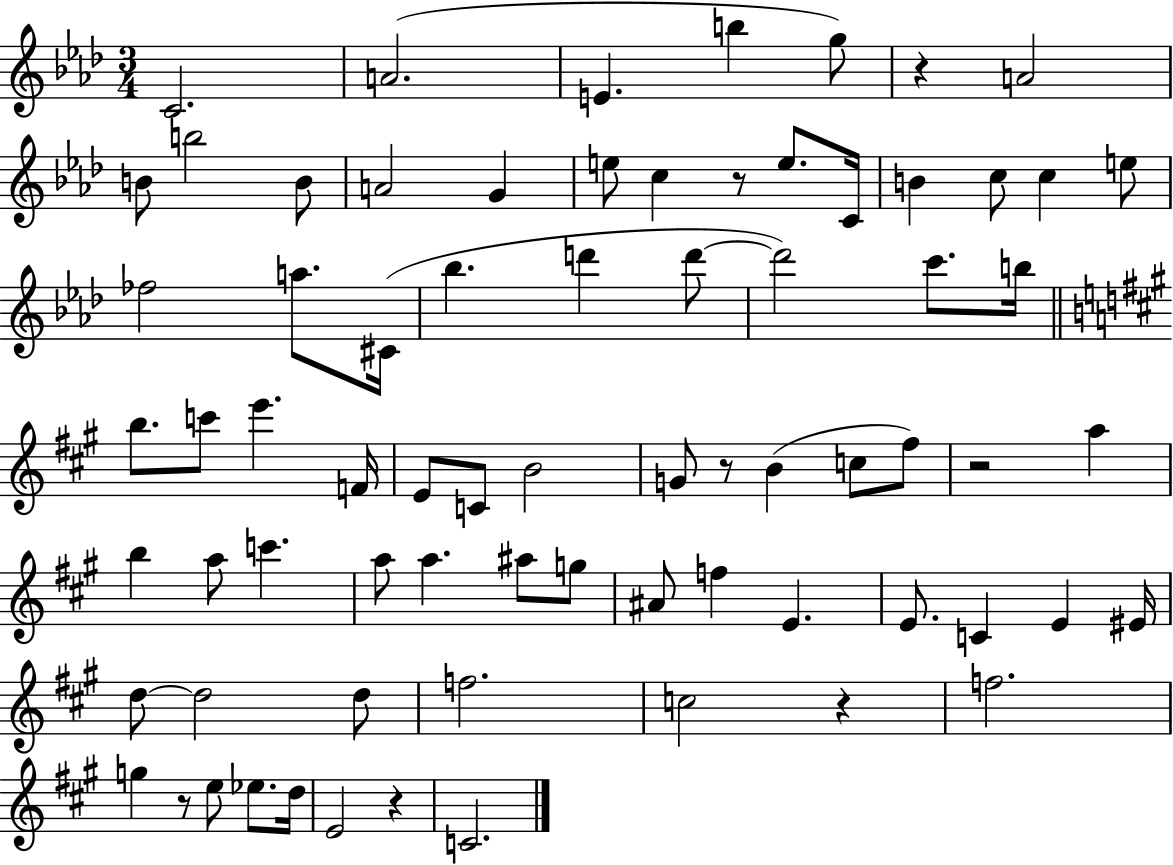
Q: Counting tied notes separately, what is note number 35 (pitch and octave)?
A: B4